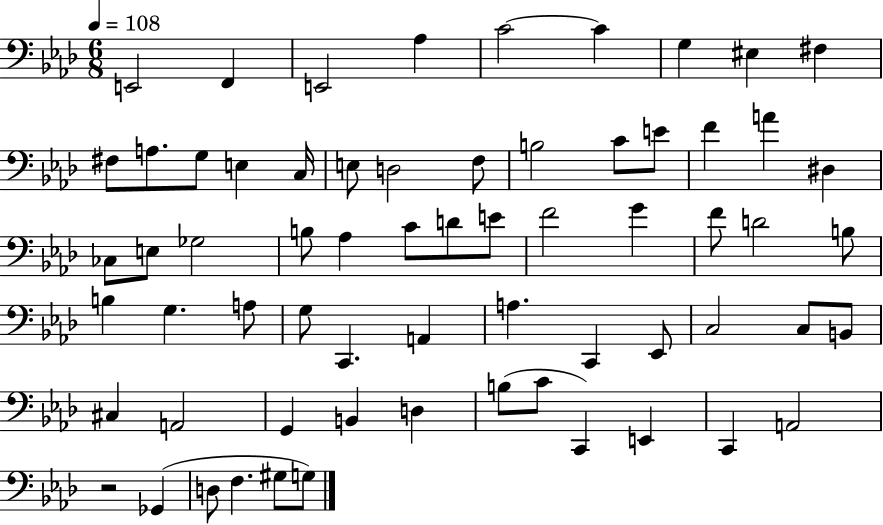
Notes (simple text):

E2/h F2/q E2/h Ab3/q C4/h C4/q G3/q E#3/q F#3/q F#3/e A3/e. G3/e E3/q C3/s E3/e D3/h F3/e B3/h C4/e E4/e F4/q A4/q D#3/q Cb3/e E3/e Gb3/h B3/e Ab3/q C4/e D4/e E4/e F4/h G4/q F4/e D4/h B3/e B3/q G3/q. A3/e G3/e C2/q. A2/q A3/q. C2/q Eb2/e C3/h C3/e B2/e C#3/q A2/h G2/q B2/q D3/q B3/e C4/e C2/q E2/q C2/q A2/h R/h Gb2/q D3/e F3/q. G#3/e G3/e